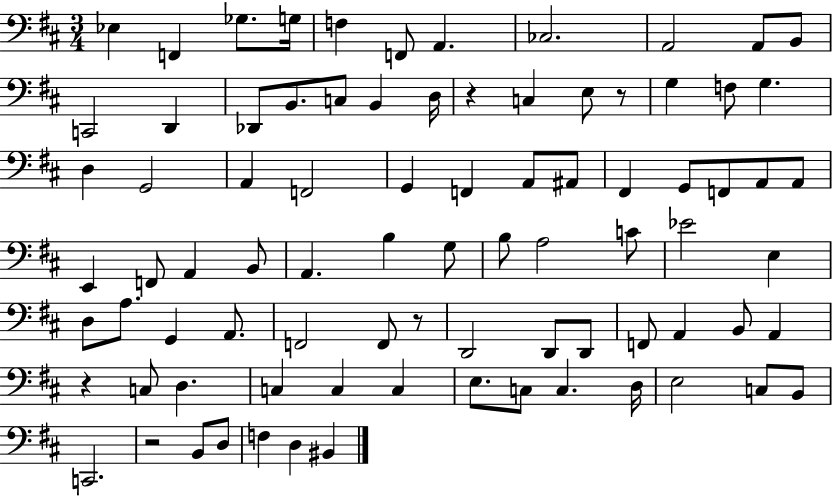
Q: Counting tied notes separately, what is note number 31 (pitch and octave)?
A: A#2